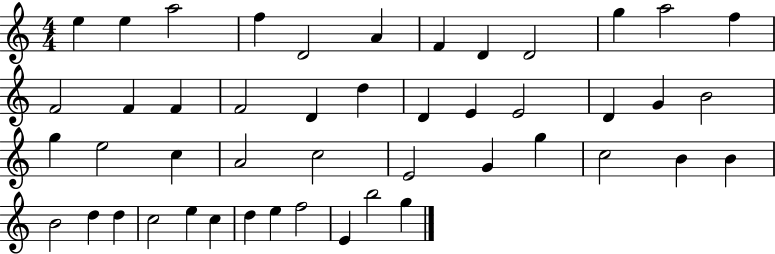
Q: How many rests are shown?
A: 0